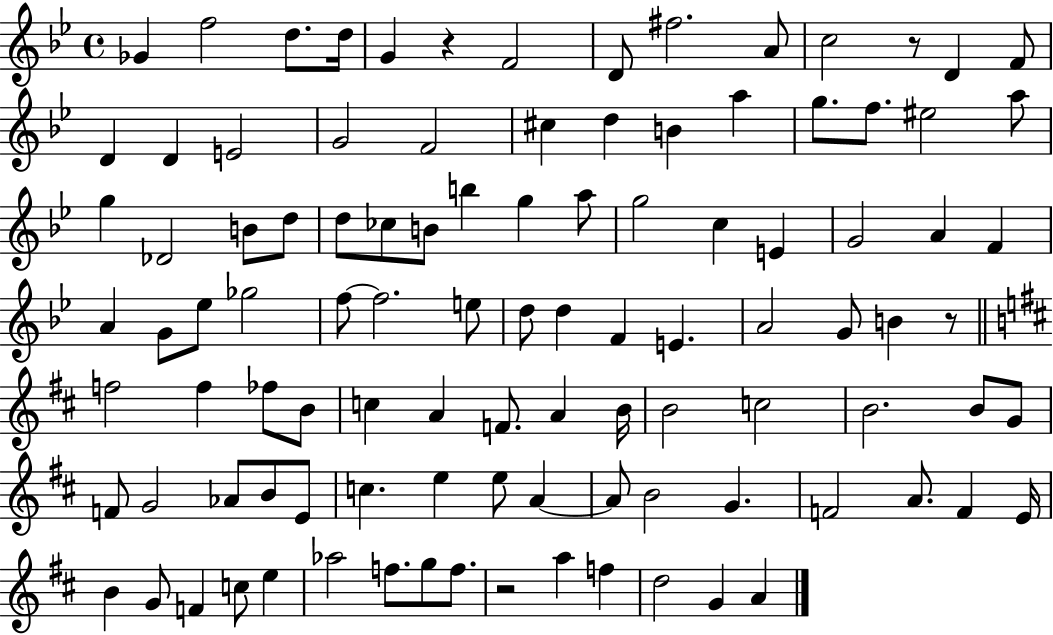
{
  \clef treble
  \time 4/4
  \defaultTimeSignature
  \key bes \major
  ges'4 f''2 d''8. d''16 | g'4 r4 f'2 | d'8 fis''2. a'8 | c''2 r8 d'4 f'8 | \break d'4 d'4 e'2 | g'2 f'2 | cis''4 d''4 b'4 a''4 | g''8. f''8. eis''2 a''8 | \break g''4 des'2 b'8 d''8 | d''8 ces''8 b'8 b''4 g''4 a''8 | g''2 c''4 e'4 | g'2 a'4 f'4 | \break a'4 g'8 ees''8 ges''2 | f''8~ f''2. e''8 | d''8 d''4 f'4 e'4. | a'2 g'8 b'4 r8 | \break \bar "||" \break \key d \major f''2 f''4 fes''8 b'8 | c''4 a'4 f'8. a'4 b'16 | b'2 c''2 | b'2. b'8 g'8 | \break f'8 g'2 aes'8 b'8 e'8 | c''4. e''4 e''8 a'4~ | a'8 b'2 g'4. | f'2 a'8. f'4 e'16 | \break b'4 g'8 f'4 c''8 e''4 | aes''2 f''8. g''8 f''8. | r2 a''4 f''4 | d''2 g'4 a'4 | \break \bar "|."
}